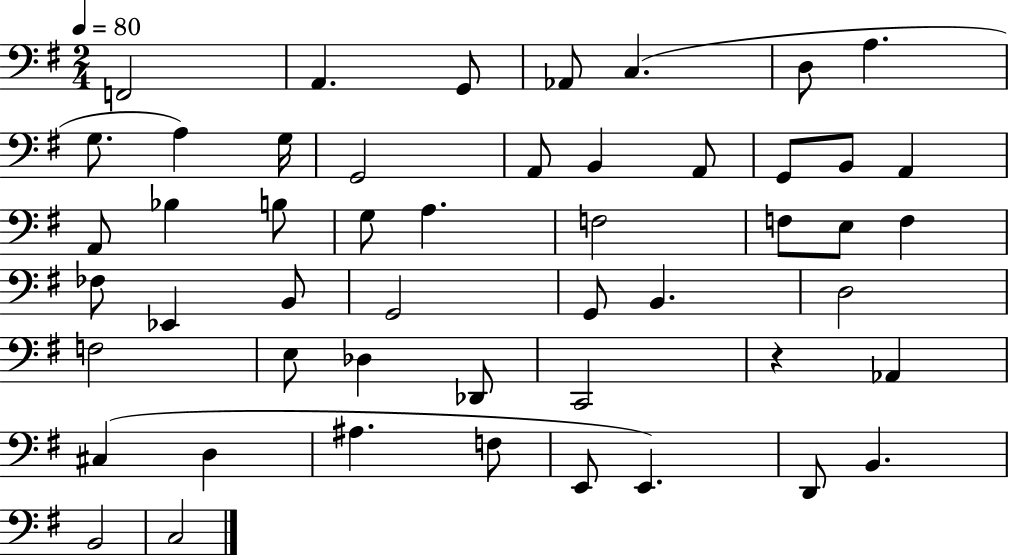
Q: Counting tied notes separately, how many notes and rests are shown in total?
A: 50